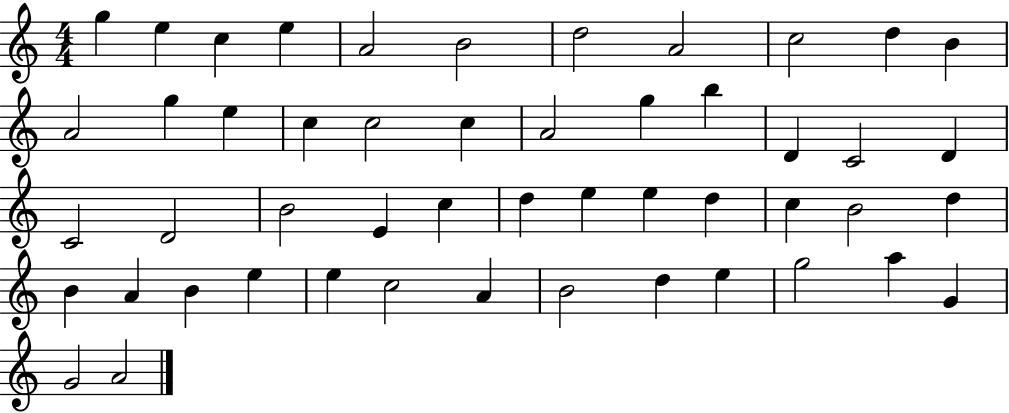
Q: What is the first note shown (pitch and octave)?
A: G5